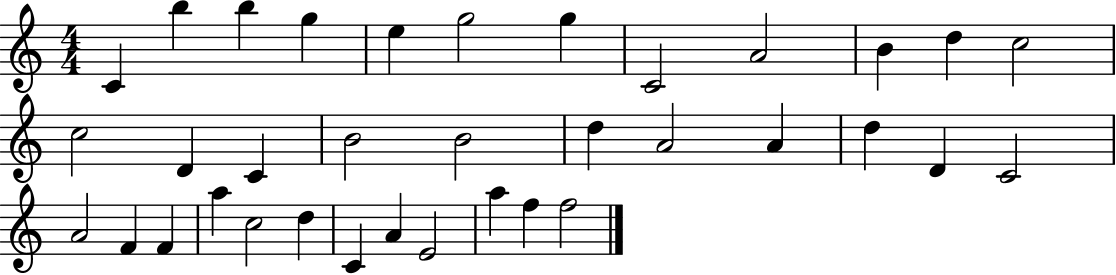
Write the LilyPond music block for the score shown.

{
  \clef treble
  \numericTimeSignature
  \time 4/4
  \key c \major
  c'4 b''4 b''4 g''4 | e''4 g''2 g''4 | c'2 a'2 | b'4 d''4 c''2 | \break c''2 d'4 c'4 | b'2 b'2 | d''4 a'2 a'4 | d''4 d'4 c'2 | \break a'2 f'4 f'4 | a''4 c''2 d''4 | c'4 a'4 e'2 | a''4 f''4 f''2 | \break \bar "|."
}